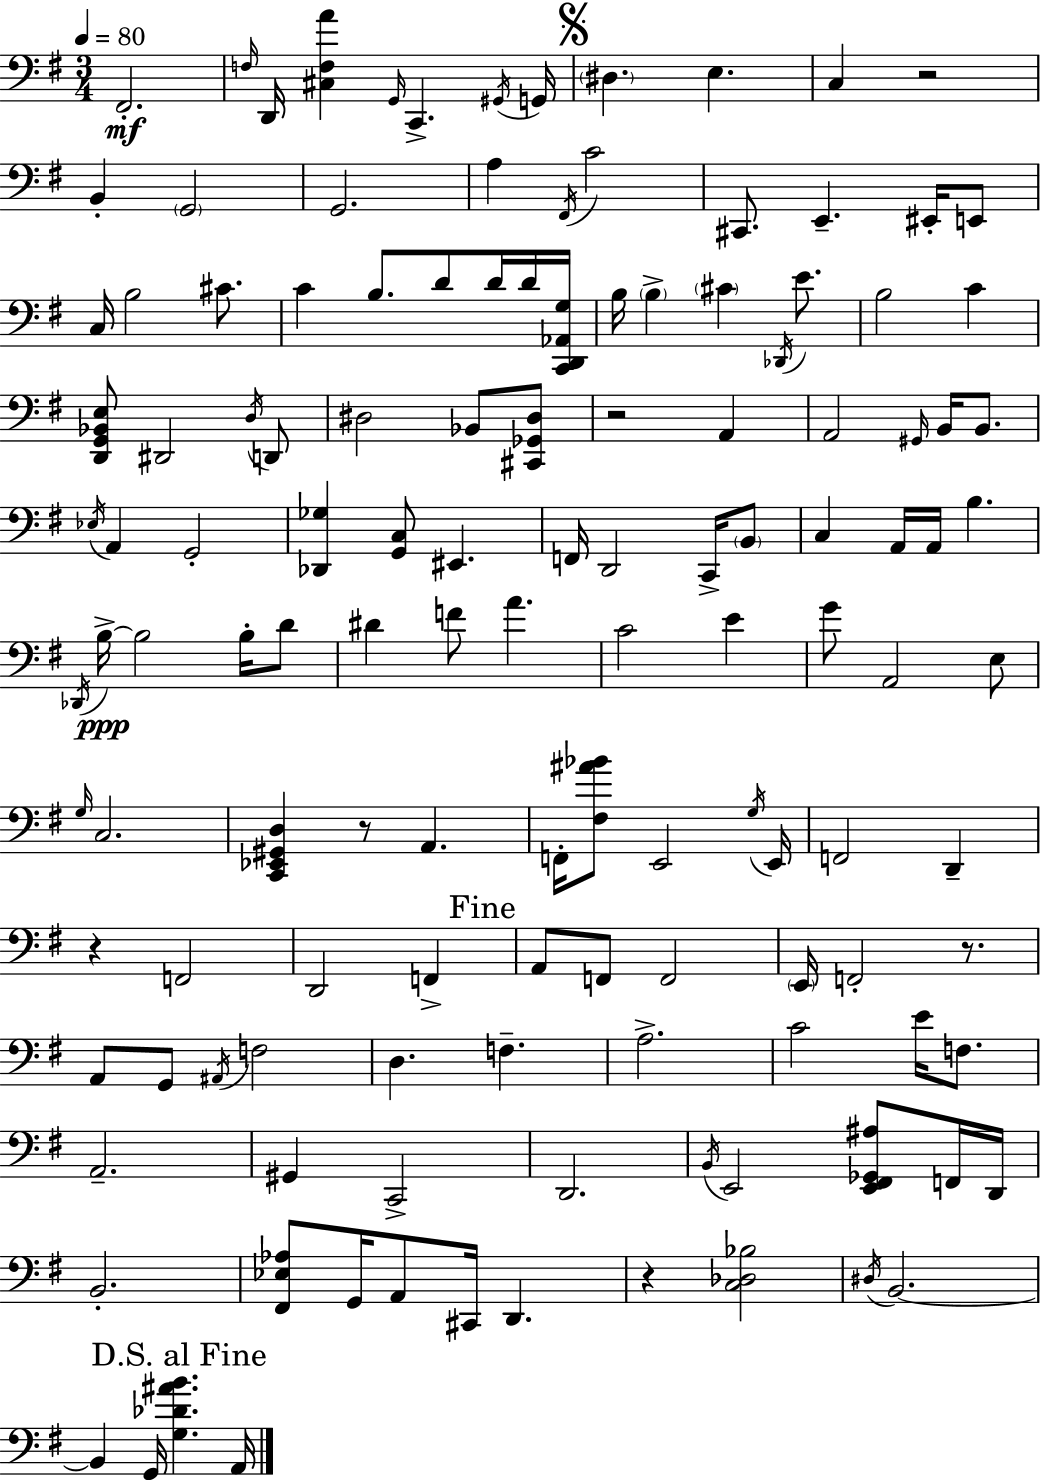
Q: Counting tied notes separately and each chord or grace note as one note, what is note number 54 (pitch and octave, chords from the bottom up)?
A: [G2,C3]